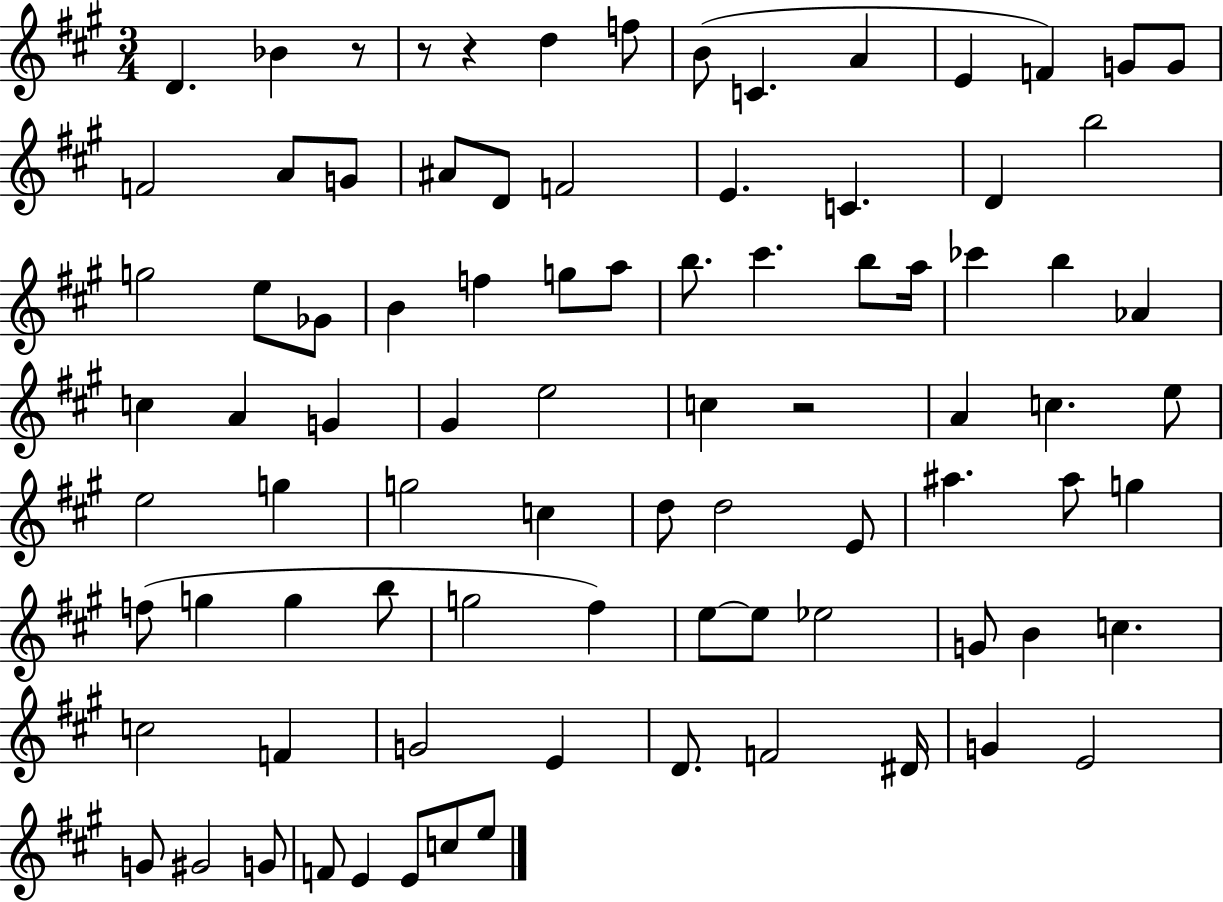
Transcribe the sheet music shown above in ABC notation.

X:1
T:
M:3/4
L:1/8
K:A
D3 _B2 z | z z2 d2 =f | (B =C3 A2 | E2 =F2) =G =G |
=F4 A =G | ^A D =F4 | E3 =C3 | D2 b4 |
=g4 e _G | B2 =f2 =g a | b3/2 c'3 b a/2 | _c'2 b2 _A2 |
=c2 A2 =G2 | G2 e4 | =c2 z4 | A2 =c3 e |
e4 =g2 | =g4 =c2 | d d4 E | ^a3 ^a =g2 |
(=f =g2 =g2 b | =g4 f2) | e- e _e4 | =G B2 =c3 |
=c4 =F2 | =G4 E2 | D3/2 =F4 ^D/2 | =G2 E4 |
=G ^G4 =G | =F E2 E =c e |]